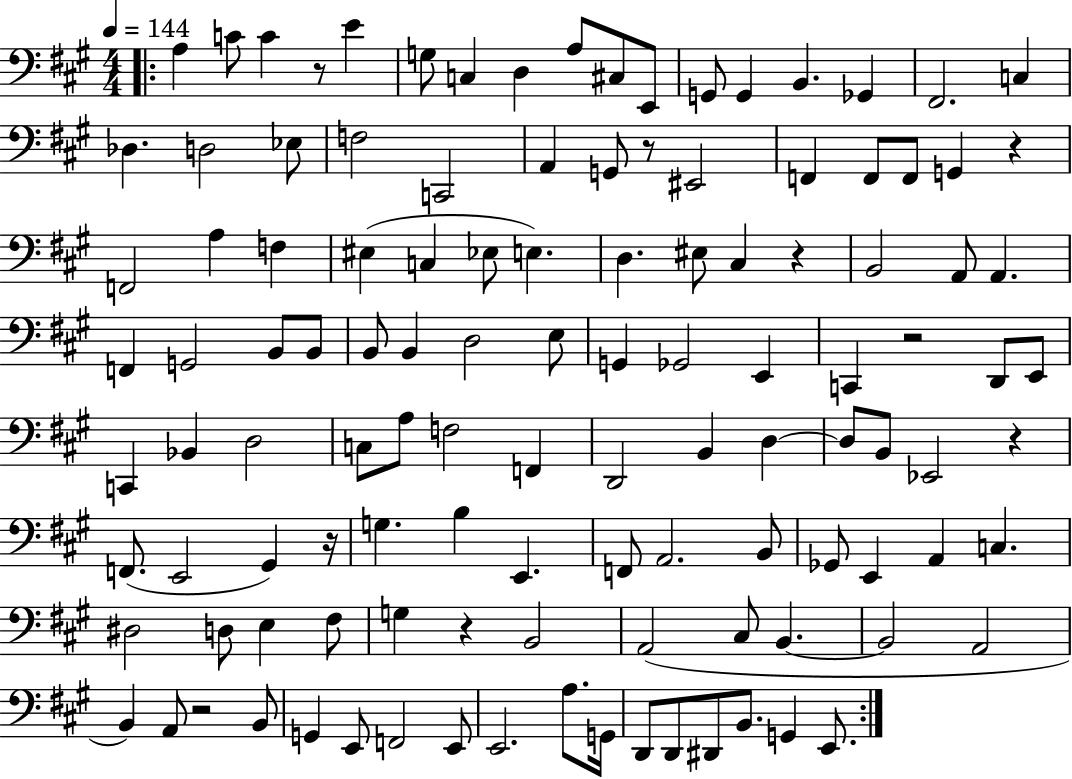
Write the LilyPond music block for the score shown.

{
  \clef bass
  \numericTimeSignature
  \time 4/4
  \key a \major
  \tempo 4 = 144
  \repeat volta 2 { \bar ".|:" a4 c'8 c'4 r8 e'4 | g8 c4 d4 a8 cis8 e,8 | g,8 g,4 b,4. ges,4 | fis,2. c4 | \break des4. d2 ees8 | f2 c,2 | a,4 g,8 r8 eis,2 | f,4 f,8 f,8 g,4 r4 | \break f,2 a4 f4 | eis4( c4 ees8 e4.) | d4. eis8 cis4 r4 | b,2 a,8 a,4. | \break f,4 g,2 b,8 b,8 | b,8 b,4 d2 e8 | g,4 ges,2 e,4 | c,4 r2 d,8 e,8 | \break c,4 bes,4 d2 | c8 a8 f2 f,4 | d,2 b,4 d4~ | d8 b,8 ees,2 r4 | \break f,8.( e,2 gis,4) r16 | g4. b4 e,4. | f,8 a,2. b,8 | ges,8 e,4 a,4 c4. | \break dis2 d8 e4 fis8 | g4 r4 b,2 | a,2( cis8 b,4.~ | b,2 a,2 | \break b,4) a,8 r2 b,8 | g,4 e,8 f,2 e,8 | e,2. a8. g,16 | d,8 d,8 dis,8 b,8. g,4 e,8. | \break }
}